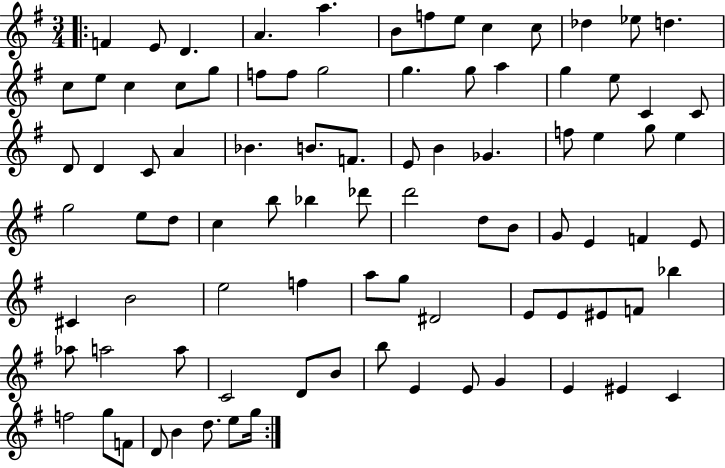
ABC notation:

X:1
T:
M:3/4
L:1/8
K:G
|: =F2 E D3 | A3 a3 | B =f e c2 c | _d2 _e =d3 |
c e c2 c g | =f =f g4 | g3 g a2 | g2 e C2 C |
D D2 C A2 | _B3 =B3/2 =F3/2 | E B2 _G3 | =f e2 g e2 |
g4 e d | c2 b _b2 _d' | d'4 d B | G E2 =F2 E |
^C2 B4 | e4 =f2 | a g ^D4 | E E ^E =F _b2 |
_a =a4 =a | C4 D B | b E2 E G2 | E2 ^E2 C2 |
=f4 g =F | D B2 d3/2 e g/2 :|